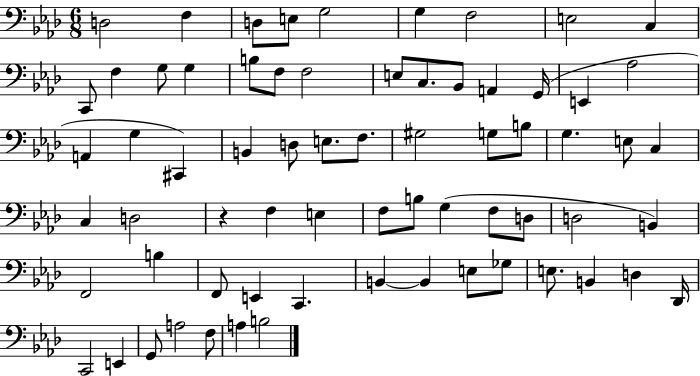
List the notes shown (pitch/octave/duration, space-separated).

D3/h F3/q D3/e E3/e G3/h G3/q F3/h E3/h C3/q C2/e F3/q G3/e G3/q B3/e F3/e F3/h E3/e C3/e. Bb2/e A2/q G2/s E2/q Ab3/h A2/q G3/q C#2/q B2/q D3/e E3/e. F3/e. G#3/h G3/e B3/e G3/q. E3/e C3/q C3/q D3/h R/q F3/q E3/q F3/e B3/e G3/q F3/e D3/e D3/h B2/q F2/h B3/q F2/e E2/q C2/q. B2/q B2/q E3/e Gb3/e E3/e. B2/q D3/q Db2/s C2/h E2/q G2/e A3/h F3/e A3/q B3/h